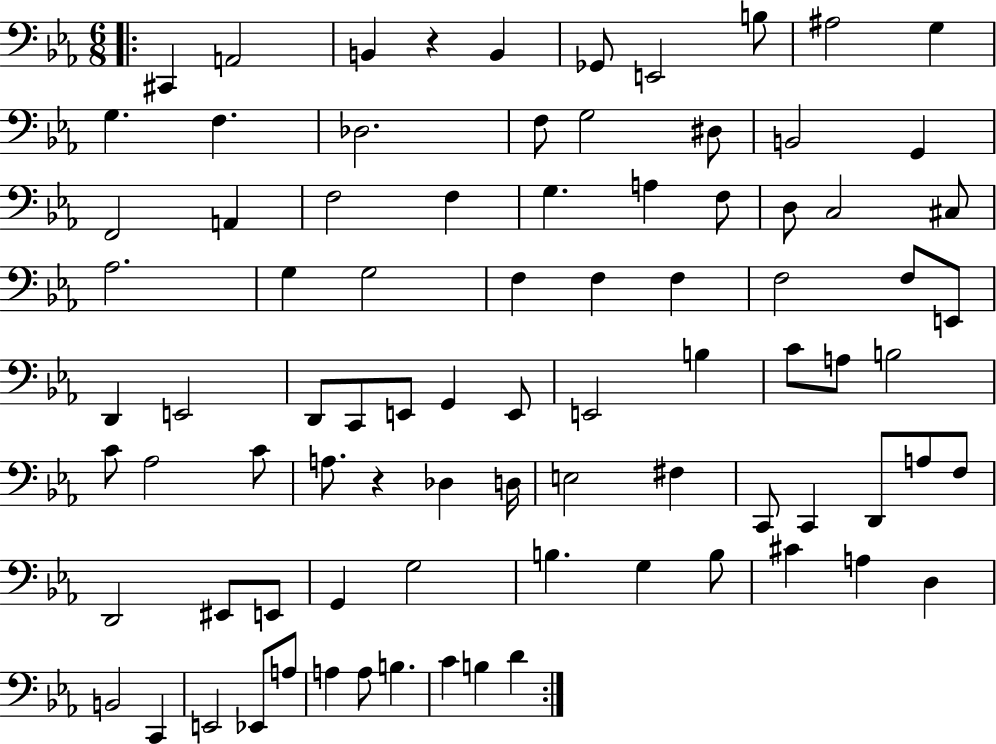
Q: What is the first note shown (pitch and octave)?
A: C#2